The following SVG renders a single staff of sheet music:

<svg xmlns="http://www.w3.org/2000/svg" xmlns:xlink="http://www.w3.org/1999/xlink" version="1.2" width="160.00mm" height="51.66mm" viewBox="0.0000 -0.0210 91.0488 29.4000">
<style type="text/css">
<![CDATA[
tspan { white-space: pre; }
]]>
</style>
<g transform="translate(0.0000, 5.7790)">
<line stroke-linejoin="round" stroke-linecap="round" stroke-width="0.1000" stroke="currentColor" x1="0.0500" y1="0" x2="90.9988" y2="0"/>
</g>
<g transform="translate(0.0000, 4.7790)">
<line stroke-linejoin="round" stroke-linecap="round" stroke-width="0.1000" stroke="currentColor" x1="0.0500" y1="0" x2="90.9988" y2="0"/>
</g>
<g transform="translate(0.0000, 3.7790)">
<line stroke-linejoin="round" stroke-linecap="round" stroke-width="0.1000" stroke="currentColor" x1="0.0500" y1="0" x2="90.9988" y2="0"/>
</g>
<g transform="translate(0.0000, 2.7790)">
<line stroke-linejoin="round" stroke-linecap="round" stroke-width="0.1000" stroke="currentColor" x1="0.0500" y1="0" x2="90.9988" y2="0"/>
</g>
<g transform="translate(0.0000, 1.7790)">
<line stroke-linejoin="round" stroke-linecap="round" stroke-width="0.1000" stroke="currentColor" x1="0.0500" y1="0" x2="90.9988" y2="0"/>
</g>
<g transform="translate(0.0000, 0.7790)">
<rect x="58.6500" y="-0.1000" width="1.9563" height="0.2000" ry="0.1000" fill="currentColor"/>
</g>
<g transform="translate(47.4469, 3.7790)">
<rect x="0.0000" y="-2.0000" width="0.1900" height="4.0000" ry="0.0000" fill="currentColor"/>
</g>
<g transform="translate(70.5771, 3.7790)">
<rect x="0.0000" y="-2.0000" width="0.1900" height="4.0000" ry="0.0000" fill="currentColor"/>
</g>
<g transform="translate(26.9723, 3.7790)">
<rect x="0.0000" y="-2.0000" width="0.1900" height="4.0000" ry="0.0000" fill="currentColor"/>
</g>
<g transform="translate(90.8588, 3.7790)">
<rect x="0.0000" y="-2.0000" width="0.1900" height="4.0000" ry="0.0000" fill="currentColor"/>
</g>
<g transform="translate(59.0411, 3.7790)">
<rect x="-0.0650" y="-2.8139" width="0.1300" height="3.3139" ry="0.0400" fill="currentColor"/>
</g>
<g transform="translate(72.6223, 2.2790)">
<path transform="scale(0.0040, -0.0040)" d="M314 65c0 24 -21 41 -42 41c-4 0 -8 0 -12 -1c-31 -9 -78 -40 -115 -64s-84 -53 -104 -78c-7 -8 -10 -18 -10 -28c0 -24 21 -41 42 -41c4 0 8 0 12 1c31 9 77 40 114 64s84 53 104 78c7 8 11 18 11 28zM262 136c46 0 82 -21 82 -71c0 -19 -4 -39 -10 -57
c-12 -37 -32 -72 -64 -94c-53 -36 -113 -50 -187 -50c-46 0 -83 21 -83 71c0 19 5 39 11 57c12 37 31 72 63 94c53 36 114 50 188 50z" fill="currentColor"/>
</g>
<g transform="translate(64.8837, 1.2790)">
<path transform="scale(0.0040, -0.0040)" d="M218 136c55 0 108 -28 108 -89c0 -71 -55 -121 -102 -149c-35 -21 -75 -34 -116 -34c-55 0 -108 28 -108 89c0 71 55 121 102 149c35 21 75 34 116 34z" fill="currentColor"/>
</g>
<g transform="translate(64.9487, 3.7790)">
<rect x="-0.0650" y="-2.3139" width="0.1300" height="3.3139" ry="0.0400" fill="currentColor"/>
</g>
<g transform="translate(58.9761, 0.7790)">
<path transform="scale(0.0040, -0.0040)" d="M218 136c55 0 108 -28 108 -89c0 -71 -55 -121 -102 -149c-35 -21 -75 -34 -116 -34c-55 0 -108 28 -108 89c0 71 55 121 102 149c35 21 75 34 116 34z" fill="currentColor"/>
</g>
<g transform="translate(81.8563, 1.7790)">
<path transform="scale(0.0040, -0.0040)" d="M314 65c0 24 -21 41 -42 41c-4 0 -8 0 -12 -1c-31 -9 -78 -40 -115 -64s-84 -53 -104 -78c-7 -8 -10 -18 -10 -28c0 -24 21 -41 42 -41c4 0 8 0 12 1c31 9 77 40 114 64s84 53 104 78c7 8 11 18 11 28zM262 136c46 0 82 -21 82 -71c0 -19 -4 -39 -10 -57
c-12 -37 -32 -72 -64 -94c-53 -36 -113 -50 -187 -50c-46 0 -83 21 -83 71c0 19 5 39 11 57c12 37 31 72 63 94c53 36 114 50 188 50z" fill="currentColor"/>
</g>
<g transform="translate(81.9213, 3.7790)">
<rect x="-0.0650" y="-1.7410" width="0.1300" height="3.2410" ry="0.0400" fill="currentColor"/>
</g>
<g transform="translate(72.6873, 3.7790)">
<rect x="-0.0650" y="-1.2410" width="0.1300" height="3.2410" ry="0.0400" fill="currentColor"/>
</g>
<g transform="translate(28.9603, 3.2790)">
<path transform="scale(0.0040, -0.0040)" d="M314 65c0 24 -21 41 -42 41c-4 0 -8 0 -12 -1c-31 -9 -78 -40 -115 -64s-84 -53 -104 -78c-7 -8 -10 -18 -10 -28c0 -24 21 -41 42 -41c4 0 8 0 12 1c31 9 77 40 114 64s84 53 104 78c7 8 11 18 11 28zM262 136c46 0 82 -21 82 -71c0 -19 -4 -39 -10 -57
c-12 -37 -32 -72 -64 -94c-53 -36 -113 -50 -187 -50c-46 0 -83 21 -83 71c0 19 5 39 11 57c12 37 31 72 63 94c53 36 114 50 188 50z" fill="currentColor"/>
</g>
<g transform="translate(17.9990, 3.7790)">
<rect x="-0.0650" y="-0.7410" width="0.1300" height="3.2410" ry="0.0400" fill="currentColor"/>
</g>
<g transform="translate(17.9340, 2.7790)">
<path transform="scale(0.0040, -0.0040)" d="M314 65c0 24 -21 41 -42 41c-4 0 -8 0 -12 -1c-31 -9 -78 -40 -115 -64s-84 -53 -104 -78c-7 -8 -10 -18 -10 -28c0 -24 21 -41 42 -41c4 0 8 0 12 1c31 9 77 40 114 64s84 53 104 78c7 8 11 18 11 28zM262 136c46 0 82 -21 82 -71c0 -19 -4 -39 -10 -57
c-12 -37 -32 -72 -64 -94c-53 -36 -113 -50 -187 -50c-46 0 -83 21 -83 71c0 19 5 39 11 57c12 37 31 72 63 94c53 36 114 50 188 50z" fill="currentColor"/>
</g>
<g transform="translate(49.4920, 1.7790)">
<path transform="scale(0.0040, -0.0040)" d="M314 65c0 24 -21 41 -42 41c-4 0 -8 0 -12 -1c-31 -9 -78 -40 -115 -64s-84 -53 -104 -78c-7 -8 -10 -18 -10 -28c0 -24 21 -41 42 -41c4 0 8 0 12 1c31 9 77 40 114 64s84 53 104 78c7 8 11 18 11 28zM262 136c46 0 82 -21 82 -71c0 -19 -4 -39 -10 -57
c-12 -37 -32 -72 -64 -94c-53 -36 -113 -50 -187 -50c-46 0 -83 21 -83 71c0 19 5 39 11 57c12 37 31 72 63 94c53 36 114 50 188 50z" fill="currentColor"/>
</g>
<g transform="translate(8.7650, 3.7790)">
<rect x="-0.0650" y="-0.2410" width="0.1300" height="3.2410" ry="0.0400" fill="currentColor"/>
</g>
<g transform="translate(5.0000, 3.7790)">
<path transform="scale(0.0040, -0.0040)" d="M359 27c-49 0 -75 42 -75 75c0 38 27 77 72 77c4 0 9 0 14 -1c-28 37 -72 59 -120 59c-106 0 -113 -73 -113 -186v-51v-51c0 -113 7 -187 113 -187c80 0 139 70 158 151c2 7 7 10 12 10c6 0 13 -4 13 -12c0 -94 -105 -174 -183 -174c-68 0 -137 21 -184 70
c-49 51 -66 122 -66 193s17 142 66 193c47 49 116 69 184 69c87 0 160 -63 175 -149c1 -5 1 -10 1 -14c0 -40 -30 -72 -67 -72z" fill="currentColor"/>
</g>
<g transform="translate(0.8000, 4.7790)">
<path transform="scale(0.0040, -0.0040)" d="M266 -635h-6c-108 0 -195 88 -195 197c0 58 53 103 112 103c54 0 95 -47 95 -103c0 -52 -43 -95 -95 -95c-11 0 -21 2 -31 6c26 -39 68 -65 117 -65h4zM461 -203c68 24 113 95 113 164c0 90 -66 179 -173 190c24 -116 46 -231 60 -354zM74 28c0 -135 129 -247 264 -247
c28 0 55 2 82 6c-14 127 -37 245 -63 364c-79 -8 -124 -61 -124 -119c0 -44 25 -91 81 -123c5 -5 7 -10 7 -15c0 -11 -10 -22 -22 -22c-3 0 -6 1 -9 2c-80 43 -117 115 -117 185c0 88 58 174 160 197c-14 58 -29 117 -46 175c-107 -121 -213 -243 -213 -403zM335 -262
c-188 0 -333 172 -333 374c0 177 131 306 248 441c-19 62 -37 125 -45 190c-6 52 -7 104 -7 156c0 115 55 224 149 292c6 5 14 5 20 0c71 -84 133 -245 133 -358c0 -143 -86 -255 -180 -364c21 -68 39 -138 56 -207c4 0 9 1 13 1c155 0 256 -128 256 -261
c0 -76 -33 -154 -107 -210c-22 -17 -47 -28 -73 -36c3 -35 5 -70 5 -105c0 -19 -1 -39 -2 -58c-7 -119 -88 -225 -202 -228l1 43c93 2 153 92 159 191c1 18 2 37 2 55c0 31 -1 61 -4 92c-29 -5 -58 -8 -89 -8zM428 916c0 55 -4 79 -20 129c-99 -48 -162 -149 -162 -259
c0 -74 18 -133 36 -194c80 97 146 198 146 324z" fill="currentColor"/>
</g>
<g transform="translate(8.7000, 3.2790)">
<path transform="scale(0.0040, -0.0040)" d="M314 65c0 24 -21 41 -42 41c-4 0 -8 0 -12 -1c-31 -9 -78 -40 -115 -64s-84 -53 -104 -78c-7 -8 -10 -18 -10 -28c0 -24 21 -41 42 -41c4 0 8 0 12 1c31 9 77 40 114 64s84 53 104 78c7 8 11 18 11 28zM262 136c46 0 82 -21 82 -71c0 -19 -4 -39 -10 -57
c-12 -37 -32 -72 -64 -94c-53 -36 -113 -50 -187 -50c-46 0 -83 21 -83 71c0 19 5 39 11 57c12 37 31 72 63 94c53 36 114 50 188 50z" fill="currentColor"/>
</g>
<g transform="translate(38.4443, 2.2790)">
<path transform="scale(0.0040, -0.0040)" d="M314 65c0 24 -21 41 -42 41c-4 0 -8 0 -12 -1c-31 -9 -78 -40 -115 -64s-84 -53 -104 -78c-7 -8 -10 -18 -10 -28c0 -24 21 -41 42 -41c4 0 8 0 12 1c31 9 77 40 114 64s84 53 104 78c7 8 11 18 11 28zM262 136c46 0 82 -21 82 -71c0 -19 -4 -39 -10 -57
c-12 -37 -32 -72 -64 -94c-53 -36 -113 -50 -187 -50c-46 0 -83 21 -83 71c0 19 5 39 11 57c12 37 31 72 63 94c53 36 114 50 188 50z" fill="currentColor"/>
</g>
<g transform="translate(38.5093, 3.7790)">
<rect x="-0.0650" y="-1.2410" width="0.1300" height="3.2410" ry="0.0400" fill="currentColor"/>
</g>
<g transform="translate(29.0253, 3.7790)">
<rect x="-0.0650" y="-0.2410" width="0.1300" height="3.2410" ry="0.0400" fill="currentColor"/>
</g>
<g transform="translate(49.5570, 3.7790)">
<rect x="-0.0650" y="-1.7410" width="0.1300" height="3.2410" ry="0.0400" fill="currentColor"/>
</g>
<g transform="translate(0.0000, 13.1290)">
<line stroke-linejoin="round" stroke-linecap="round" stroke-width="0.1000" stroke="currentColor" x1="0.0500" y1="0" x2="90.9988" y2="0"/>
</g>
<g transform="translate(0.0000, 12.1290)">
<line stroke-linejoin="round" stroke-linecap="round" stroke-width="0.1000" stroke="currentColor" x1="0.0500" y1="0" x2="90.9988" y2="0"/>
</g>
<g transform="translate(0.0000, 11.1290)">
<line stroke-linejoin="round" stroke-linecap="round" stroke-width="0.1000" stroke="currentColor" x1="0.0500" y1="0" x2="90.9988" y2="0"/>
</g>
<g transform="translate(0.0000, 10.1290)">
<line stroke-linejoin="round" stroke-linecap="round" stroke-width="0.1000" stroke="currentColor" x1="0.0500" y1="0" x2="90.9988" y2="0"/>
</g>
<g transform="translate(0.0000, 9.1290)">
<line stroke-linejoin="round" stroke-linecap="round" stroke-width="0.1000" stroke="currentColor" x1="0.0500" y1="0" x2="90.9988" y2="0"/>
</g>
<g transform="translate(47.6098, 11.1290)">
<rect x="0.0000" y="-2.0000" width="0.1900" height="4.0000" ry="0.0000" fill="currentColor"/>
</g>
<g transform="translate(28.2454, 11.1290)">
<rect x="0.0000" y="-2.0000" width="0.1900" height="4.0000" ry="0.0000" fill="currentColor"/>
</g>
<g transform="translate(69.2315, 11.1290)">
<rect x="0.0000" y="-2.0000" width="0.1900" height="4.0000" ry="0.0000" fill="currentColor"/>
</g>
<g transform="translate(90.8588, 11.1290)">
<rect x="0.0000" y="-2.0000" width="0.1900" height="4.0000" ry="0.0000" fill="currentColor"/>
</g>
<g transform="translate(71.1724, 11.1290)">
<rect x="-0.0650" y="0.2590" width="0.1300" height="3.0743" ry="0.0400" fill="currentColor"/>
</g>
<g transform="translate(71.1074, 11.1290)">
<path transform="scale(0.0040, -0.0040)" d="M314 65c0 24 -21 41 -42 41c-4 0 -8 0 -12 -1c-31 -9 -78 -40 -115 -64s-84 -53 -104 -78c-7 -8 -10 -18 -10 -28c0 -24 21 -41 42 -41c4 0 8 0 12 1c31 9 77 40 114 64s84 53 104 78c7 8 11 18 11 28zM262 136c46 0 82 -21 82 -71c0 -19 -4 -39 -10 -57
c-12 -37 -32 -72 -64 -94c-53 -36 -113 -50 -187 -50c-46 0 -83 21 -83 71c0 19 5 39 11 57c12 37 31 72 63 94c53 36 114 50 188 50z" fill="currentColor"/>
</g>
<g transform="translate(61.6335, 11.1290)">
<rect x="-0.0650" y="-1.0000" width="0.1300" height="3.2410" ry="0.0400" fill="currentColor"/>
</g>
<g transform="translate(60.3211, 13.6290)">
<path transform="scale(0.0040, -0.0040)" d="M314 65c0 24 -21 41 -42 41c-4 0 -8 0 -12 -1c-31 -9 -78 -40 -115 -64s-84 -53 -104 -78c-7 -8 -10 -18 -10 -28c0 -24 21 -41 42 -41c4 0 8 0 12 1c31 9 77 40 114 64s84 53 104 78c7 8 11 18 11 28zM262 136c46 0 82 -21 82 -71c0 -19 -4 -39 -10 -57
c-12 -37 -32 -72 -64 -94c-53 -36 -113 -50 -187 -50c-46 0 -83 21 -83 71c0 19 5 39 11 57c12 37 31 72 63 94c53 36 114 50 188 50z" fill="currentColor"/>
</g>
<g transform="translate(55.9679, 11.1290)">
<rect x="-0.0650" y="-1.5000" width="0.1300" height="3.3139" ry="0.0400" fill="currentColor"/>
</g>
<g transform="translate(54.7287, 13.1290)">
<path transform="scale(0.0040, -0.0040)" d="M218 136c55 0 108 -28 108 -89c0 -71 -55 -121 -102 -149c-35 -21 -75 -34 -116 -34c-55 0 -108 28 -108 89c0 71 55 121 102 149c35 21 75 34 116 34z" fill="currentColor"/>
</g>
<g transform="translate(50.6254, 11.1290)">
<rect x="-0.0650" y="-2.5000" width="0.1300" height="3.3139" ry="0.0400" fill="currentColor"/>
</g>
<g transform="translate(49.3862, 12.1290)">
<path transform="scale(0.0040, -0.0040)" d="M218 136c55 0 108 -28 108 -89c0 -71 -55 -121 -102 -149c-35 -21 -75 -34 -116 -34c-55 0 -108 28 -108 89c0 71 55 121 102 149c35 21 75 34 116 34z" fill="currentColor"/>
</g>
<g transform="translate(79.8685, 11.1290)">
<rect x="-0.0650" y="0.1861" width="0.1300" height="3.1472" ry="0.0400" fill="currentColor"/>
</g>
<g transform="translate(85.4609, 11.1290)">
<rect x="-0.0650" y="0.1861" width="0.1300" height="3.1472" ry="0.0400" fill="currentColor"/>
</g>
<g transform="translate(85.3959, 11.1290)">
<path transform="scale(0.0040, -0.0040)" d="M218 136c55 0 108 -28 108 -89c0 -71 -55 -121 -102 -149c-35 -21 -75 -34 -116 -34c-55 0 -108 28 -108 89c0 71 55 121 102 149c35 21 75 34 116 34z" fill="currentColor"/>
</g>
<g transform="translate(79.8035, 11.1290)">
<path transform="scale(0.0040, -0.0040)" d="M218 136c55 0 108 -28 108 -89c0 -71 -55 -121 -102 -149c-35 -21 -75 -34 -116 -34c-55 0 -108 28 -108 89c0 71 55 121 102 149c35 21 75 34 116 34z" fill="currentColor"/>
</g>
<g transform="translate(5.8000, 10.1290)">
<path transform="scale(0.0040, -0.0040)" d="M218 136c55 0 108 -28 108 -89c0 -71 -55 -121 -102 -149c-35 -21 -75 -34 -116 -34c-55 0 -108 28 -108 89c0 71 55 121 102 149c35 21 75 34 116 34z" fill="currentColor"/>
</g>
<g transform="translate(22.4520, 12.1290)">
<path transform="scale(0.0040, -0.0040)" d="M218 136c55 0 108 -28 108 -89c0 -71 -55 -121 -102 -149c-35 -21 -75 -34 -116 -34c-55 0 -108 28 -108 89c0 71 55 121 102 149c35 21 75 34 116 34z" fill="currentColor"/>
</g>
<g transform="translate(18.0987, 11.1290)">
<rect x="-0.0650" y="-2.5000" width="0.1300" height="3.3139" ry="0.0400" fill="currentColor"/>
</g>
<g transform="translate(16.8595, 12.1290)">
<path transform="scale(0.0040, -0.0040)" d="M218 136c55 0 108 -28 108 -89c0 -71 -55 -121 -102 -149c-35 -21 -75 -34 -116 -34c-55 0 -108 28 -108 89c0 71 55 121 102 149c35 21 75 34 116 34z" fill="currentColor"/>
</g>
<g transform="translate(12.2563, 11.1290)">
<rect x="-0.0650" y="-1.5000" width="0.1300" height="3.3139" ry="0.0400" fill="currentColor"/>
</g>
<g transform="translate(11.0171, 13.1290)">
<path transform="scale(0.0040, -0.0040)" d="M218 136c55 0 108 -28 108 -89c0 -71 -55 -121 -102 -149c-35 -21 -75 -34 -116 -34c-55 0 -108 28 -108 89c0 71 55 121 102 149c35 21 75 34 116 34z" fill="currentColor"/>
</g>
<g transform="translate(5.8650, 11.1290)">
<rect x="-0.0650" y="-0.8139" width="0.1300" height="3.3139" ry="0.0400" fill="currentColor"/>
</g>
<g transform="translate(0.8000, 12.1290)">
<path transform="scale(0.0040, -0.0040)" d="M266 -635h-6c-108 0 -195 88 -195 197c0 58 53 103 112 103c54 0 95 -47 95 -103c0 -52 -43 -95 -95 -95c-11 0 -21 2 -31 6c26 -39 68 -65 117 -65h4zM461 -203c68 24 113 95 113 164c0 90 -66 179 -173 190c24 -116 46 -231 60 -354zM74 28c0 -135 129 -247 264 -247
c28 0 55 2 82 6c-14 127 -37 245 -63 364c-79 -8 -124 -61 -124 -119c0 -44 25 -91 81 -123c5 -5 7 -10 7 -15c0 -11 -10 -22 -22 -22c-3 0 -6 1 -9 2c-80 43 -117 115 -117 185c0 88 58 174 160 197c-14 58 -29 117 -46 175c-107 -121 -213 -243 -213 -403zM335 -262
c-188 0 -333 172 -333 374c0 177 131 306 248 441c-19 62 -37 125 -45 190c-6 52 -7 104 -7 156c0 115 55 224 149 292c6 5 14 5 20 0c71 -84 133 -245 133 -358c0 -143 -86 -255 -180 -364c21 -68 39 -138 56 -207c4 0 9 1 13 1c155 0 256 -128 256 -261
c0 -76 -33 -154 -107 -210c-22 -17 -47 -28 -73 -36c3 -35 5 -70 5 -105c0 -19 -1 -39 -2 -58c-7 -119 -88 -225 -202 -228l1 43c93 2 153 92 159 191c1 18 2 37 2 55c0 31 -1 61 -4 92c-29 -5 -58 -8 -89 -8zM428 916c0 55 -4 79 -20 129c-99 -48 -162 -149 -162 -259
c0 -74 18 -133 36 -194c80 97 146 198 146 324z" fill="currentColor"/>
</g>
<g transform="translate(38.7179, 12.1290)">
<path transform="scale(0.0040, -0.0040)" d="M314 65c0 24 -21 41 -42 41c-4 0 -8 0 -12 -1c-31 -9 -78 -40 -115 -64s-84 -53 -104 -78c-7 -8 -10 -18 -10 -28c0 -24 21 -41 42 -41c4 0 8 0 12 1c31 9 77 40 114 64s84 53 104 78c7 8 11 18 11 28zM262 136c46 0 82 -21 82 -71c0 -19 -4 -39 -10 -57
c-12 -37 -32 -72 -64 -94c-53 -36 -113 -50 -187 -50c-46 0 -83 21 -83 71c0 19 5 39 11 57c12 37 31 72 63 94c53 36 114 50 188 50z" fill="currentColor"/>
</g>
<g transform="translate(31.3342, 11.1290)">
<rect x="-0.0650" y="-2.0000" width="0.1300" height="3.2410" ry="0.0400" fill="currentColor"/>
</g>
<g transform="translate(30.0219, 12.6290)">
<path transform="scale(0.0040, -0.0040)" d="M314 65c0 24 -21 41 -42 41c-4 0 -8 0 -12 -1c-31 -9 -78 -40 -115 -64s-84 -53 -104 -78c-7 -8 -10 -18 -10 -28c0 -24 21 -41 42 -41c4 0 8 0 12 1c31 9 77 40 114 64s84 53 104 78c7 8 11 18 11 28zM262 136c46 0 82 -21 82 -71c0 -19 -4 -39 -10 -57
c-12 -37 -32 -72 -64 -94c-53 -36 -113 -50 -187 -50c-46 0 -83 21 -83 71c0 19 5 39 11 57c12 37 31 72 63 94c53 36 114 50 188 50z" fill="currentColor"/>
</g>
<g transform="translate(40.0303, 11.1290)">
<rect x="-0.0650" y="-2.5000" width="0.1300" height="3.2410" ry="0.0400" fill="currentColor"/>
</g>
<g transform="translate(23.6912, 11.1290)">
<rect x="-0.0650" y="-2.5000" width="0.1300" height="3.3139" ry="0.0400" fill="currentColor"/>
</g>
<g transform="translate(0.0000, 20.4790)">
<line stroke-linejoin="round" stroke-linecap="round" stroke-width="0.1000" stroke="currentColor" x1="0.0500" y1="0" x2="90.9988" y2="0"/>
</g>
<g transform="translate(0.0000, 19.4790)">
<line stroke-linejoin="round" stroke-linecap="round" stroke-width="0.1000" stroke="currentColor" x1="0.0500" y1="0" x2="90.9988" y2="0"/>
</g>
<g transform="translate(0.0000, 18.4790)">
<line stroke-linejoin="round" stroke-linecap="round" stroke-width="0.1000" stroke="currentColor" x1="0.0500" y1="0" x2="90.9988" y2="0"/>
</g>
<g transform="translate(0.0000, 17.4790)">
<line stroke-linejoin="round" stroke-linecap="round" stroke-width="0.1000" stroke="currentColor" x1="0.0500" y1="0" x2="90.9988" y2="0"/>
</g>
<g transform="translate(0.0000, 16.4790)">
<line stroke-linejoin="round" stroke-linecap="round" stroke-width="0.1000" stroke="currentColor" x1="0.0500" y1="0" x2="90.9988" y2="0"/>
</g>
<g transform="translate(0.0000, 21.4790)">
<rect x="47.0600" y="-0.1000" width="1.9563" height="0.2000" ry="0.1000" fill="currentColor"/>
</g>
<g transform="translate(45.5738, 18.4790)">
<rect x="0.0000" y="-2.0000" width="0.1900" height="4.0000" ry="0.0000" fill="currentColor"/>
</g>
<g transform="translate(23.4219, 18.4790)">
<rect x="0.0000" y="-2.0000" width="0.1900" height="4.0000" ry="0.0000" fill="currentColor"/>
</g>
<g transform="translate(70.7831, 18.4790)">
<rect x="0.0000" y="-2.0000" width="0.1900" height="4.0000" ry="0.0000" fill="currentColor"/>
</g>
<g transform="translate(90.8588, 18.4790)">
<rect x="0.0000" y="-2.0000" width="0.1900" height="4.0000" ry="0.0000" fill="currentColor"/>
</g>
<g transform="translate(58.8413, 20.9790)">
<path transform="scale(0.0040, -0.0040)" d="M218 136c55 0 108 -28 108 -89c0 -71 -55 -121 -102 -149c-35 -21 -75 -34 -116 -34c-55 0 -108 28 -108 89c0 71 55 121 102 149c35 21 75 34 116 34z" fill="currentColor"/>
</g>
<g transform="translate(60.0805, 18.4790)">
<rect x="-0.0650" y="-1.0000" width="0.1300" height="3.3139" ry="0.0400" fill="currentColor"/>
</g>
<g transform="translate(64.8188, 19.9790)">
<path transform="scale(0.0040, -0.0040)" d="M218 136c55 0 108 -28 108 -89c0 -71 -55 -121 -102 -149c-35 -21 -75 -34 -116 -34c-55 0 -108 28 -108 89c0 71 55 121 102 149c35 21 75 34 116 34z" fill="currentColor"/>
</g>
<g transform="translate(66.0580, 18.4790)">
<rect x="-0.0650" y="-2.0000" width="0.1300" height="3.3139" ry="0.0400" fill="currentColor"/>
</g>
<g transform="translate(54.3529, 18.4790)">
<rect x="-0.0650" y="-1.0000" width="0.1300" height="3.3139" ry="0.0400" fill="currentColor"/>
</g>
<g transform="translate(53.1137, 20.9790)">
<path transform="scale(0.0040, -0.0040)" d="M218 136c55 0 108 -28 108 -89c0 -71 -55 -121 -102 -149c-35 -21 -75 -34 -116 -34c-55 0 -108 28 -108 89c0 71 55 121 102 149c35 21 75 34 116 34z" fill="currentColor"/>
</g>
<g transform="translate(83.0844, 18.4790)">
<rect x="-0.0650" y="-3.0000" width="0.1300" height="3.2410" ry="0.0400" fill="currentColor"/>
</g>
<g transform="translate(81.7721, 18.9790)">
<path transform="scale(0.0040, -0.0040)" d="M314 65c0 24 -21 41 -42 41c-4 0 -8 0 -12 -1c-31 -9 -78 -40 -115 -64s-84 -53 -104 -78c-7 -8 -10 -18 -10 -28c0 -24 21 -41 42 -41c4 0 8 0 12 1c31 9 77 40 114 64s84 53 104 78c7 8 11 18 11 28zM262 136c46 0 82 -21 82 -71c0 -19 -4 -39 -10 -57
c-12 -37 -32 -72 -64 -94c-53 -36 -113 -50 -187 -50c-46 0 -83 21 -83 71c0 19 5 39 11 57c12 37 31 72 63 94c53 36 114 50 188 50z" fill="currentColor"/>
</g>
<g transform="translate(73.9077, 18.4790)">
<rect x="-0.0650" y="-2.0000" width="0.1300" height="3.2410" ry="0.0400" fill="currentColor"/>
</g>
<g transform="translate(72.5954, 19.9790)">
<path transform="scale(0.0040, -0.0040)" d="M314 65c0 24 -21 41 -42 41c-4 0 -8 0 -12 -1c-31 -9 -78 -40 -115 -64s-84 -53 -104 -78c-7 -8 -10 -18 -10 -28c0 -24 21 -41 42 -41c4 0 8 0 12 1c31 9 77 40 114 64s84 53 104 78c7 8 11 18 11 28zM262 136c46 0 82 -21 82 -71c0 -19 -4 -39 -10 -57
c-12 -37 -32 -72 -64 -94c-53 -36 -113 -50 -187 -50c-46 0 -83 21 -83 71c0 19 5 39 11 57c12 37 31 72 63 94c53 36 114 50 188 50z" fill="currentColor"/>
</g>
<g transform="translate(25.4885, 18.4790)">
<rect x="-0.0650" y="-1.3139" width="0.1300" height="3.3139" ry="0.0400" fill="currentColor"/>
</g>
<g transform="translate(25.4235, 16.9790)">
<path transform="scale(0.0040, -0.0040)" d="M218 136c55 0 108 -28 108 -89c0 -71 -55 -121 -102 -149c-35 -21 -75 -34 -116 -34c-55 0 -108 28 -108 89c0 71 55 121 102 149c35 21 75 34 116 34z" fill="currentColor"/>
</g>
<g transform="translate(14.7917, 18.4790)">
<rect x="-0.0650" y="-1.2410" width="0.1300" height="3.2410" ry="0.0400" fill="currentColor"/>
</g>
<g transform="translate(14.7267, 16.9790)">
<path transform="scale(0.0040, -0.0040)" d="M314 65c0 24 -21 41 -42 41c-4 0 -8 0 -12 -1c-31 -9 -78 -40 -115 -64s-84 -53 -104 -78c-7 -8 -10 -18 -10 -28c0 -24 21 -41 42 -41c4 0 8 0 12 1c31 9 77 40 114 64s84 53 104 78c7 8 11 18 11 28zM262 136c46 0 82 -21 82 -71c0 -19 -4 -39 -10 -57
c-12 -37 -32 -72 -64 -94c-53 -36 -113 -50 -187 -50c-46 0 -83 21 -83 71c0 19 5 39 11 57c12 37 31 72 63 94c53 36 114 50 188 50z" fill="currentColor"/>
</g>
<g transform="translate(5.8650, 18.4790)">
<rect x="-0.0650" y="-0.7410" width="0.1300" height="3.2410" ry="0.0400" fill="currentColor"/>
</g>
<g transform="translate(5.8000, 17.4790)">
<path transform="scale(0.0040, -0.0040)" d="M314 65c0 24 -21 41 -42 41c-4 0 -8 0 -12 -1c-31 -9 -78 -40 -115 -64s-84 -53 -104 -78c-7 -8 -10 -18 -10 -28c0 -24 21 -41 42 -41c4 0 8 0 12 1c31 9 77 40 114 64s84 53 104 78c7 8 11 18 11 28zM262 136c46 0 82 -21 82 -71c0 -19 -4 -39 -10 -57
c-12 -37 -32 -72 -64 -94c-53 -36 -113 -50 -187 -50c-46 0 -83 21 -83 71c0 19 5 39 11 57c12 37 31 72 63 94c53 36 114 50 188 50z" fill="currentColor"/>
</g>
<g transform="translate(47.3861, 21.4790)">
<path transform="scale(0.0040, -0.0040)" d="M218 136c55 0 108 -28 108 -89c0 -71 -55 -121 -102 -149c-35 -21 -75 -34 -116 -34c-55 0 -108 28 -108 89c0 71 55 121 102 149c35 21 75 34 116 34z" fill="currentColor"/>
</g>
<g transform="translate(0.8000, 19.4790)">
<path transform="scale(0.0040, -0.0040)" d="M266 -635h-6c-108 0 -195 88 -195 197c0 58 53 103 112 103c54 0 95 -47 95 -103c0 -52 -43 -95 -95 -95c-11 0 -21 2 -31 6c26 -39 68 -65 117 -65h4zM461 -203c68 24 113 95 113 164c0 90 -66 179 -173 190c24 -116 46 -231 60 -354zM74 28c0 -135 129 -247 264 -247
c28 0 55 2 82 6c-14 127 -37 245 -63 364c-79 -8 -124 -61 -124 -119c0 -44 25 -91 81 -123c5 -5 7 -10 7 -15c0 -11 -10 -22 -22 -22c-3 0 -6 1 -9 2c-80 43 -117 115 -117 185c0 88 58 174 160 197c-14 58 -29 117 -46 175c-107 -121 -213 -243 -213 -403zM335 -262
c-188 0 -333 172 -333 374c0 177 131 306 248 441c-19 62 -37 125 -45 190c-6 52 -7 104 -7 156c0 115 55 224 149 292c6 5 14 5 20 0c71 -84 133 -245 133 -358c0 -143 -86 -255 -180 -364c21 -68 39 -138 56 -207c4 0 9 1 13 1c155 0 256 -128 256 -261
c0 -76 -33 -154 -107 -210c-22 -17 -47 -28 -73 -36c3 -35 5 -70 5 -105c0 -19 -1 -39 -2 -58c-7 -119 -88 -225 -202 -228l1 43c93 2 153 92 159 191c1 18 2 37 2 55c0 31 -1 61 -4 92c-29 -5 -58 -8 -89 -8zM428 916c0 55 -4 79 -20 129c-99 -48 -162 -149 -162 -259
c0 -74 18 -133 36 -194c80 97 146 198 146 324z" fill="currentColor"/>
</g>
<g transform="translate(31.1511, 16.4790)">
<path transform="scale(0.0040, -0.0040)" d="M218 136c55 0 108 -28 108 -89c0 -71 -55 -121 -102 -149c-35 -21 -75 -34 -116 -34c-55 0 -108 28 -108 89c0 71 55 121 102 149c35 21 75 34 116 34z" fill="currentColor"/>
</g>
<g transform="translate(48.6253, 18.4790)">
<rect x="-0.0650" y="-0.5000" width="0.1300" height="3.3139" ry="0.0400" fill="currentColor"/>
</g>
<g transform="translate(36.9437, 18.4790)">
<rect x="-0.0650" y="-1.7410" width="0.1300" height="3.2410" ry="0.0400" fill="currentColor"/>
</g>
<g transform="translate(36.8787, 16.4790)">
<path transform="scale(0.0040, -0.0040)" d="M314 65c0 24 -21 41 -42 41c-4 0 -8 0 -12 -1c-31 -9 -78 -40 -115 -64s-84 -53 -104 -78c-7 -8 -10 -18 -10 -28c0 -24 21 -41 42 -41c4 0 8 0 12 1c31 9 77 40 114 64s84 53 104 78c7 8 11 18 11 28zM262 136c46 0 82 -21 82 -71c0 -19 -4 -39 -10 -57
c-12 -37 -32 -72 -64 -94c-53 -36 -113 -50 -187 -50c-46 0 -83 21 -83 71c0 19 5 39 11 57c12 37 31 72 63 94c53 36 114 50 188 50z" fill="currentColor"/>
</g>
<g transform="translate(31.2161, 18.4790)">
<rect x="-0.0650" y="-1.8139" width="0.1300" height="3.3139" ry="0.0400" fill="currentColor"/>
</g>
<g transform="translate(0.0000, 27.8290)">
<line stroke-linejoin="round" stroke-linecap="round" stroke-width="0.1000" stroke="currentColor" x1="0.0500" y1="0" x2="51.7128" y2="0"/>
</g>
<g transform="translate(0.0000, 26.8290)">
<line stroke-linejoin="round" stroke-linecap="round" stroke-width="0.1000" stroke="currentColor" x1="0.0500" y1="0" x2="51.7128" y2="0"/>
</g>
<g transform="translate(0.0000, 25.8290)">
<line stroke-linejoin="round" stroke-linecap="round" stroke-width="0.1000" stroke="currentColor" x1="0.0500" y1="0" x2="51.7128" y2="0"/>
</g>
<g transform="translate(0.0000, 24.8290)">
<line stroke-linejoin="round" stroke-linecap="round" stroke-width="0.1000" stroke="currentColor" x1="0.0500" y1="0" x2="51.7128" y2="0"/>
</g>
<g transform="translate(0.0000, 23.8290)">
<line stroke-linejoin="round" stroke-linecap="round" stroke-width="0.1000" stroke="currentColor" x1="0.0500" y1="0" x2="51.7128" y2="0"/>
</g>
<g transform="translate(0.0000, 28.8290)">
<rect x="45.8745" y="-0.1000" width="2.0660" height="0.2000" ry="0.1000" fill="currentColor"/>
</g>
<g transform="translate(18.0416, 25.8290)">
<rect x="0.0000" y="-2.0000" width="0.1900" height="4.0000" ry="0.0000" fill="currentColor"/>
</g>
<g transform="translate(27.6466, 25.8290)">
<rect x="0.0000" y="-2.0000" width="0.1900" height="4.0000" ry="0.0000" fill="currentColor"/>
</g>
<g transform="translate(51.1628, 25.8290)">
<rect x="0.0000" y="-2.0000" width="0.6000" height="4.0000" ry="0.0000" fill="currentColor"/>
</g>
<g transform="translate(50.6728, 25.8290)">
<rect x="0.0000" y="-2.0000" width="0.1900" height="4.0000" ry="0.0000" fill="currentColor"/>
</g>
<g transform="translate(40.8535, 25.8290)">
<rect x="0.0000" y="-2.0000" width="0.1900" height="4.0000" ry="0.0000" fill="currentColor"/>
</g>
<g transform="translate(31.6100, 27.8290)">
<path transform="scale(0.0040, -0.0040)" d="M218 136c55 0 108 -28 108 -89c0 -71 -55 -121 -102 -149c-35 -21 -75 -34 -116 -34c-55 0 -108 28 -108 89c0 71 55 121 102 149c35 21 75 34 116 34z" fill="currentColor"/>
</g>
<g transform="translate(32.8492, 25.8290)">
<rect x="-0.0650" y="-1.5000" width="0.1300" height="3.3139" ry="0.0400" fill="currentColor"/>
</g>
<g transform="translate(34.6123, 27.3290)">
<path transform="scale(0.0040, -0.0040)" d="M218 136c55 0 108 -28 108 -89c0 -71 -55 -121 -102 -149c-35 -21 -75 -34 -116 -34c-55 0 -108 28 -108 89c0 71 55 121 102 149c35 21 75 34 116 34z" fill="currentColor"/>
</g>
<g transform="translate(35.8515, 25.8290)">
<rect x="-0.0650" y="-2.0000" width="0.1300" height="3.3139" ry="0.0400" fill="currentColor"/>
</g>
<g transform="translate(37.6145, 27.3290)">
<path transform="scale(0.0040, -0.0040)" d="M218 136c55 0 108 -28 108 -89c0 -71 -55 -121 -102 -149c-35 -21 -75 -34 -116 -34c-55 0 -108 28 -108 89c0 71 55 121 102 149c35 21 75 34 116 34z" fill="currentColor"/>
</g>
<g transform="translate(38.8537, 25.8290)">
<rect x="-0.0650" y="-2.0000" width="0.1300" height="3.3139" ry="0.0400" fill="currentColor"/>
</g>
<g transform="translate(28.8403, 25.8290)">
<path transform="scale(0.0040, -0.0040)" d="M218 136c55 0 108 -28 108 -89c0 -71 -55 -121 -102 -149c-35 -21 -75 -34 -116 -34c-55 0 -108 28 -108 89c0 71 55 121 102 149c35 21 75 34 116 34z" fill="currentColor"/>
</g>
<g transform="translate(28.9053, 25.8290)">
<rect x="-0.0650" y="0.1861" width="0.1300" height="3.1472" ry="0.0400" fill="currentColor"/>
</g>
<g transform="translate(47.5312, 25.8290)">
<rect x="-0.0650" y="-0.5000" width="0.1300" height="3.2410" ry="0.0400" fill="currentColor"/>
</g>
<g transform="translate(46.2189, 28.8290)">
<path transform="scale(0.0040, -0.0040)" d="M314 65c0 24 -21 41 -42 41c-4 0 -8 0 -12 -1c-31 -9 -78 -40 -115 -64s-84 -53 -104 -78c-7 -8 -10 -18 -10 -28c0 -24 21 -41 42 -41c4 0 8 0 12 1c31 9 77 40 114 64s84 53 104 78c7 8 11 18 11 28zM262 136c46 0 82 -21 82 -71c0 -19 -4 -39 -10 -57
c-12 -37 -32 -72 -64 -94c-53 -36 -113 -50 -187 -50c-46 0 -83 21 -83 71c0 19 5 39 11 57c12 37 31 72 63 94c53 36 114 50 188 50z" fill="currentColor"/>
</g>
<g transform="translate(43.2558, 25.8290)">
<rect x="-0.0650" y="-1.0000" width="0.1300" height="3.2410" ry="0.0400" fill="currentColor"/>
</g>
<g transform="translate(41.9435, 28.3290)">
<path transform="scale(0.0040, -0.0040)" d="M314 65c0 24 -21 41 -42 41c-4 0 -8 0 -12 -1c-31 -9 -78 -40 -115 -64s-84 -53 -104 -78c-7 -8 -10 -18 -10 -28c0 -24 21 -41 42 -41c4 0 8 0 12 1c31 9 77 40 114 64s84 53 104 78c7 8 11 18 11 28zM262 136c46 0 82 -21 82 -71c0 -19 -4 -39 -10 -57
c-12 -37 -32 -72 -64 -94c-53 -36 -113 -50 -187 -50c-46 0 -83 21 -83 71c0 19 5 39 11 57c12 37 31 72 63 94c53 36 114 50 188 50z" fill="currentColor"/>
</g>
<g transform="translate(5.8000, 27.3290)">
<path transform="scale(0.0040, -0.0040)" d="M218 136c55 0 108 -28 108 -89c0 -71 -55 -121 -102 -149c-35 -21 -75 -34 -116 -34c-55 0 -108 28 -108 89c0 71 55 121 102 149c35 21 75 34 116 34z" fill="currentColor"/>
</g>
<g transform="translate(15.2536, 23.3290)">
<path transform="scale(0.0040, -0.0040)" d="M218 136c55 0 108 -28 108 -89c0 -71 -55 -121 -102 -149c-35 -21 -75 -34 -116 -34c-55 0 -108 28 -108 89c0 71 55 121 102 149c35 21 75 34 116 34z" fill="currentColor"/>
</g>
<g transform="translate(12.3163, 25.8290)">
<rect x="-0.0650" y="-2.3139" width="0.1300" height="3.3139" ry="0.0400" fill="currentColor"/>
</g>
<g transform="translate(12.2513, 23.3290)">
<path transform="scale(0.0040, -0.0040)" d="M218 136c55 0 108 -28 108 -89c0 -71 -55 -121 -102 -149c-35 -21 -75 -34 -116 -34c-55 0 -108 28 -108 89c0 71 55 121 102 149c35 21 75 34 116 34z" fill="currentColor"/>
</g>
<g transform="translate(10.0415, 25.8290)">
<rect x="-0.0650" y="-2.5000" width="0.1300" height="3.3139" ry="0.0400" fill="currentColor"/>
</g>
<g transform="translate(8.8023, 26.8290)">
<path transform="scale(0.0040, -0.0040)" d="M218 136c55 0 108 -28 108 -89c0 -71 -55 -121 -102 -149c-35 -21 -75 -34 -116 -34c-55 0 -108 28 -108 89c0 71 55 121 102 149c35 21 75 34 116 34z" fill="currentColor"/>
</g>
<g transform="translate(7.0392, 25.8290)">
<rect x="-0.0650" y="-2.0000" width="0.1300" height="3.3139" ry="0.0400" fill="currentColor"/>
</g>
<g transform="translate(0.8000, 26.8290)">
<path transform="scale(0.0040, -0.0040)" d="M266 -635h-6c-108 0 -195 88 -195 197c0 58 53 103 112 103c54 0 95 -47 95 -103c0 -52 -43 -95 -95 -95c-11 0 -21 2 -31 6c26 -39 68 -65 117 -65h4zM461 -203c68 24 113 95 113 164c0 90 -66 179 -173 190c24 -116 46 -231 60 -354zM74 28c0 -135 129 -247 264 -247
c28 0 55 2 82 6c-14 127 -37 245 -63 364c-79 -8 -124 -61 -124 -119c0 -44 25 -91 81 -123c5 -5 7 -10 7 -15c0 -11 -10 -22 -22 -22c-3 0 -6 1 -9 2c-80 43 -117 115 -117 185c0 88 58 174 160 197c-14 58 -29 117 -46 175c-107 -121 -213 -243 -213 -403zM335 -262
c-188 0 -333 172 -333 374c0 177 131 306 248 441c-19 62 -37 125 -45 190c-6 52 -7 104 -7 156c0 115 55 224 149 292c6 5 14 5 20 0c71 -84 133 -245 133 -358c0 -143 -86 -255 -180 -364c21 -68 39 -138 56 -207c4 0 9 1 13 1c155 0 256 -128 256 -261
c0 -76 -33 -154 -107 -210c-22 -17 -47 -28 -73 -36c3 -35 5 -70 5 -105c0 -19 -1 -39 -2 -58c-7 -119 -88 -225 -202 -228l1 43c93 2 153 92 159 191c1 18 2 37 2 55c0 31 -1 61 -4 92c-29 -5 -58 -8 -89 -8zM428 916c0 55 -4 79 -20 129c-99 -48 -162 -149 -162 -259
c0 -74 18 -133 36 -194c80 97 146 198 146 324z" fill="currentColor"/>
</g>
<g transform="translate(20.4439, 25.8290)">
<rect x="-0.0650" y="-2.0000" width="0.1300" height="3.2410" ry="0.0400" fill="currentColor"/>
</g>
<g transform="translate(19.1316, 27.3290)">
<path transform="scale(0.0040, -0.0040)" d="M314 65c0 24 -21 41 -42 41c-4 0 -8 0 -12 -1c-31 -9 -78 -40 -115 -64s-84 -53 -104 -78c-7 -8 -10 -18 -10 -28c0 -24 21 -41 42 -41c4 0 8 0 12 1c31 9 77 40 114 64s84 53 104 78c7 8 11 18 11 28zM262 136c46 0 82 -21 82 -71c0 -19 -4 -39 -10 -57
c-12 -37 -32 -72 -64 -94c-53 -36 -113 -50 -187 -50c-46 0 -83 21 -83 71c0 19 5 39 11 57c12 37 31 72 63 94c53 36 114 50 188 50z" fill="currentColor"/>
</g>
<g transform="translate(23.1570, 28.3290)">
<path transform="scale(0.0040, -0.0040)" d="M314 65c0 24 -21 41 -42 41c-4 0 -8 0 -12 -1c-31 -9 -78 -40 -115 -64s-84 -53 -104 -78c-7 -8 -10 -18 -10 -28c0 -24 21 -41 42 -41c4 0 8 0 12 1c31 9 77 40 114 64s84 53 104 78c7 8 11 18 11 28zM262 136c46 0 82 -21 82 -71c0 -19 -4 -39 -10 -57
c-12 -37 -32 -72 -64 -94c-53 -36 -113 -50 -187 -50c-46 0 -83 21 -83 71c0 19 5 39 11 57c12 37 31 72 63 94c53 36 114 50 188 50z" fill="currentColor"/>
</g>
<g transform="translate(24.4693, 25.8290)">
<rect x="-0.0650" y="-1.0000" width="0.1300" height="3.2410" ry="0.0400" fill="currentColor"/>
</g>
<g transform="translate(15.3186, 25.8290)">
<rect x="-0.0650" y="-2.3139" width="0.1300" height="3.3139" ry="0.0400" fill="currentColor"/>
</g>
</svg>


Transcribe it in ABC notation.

X:1
T:
M:C
L:1/8
K:C
c4 d4 | c4 e4 | f4 a2 g2 | e4 f4 |
d2 E2 G2 G2 | F4 G4 | G2 E2 D4 | B4 B2 B2 |
d4 e4 | e2 f2 f4 | C2 D2 D2 F2 | F4 A4 |
F2 G2 g2 g2 | F4 D4 | B2 E2 F2 F2 | D4 C4 |]